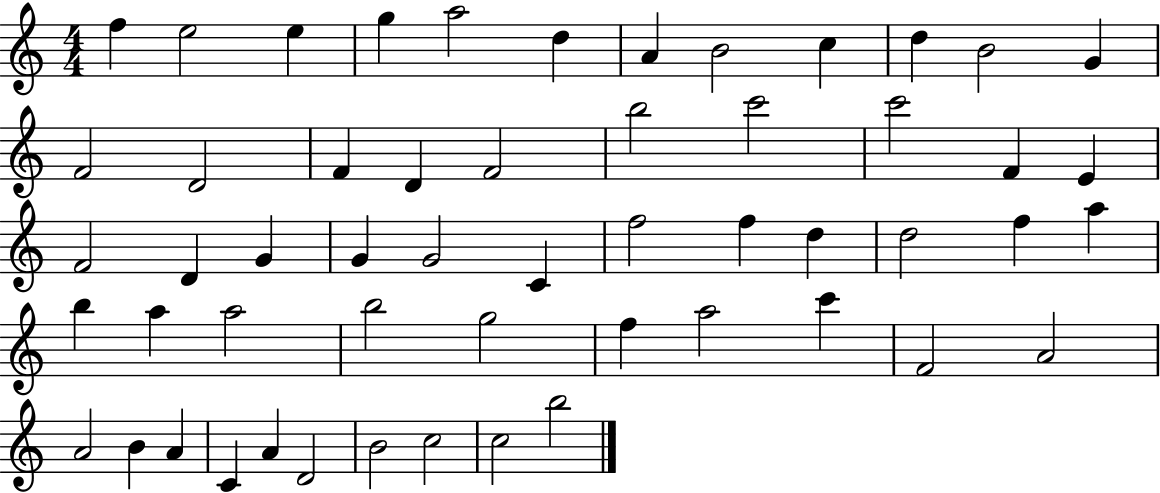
F5/q E5/h E5/q G5/q A5/h D5/q A4/q B4/h C5/q D5/q B4/h G4/q F4/h D4/h F4/q D4/q F4/h B5/h C6/h C6/h F4/q E4/q F4/h D4/q G4/q G4/q G4/h C4/q F5/h F5/q D5/q D5/h F5/q A5/q B5/q A5/q A5/h B5/h G5/h F5/q A5/h C6/q F4/h A4/h A4/h B4/q A4/q C4/q A4/q D4/h B4/h C5/h C5/h B5/h